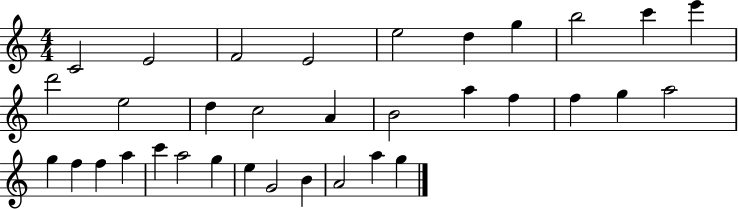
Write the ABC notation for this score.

X:1
T:
M:4/4
L:1/8
K:C
C4 E4 | F4 E4 | e4 d2 g2 | b4 c'2 e'2 |
d'4 e4 | d2 c4 A2 | B4 a2 f2 | f2 g2 a4 |
g2 f2 f2 a2 | c'2 a4 g2 | e2 G4 B2 | A4 a2 g2 |]